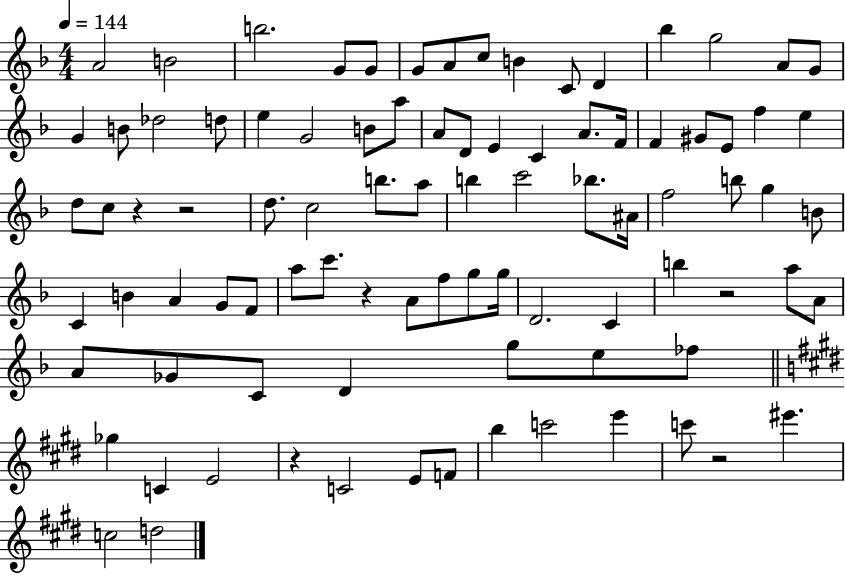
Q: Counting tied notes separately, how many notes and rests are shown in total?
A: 90